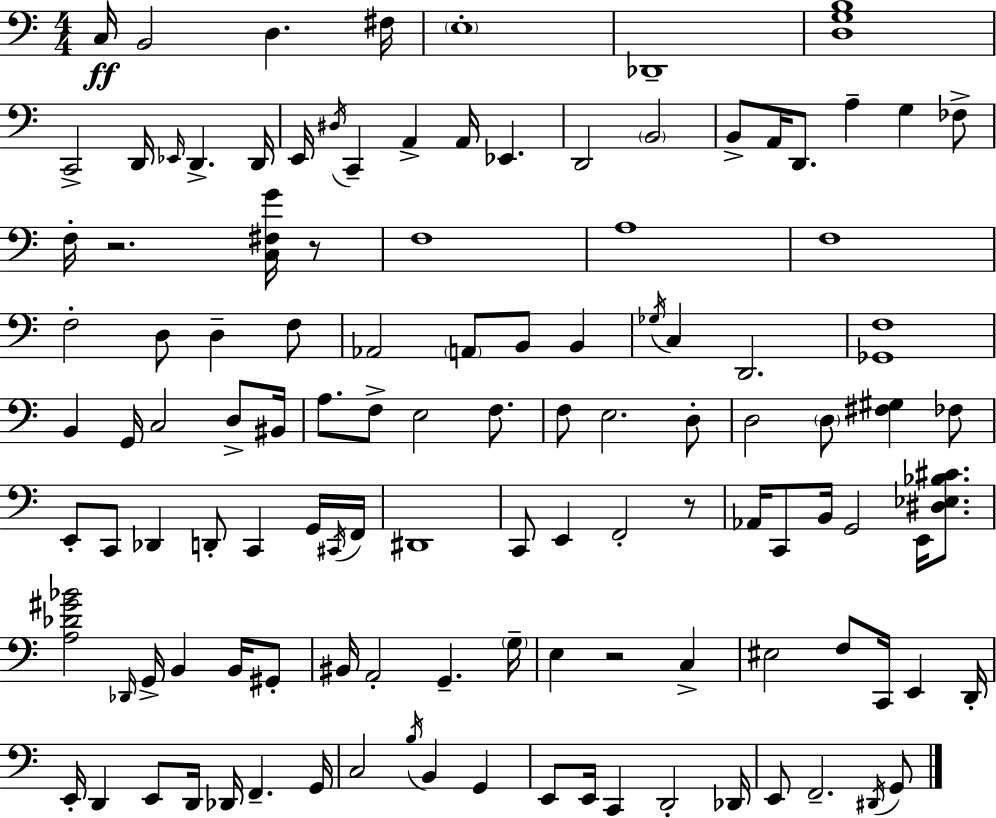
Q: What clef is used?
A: bass